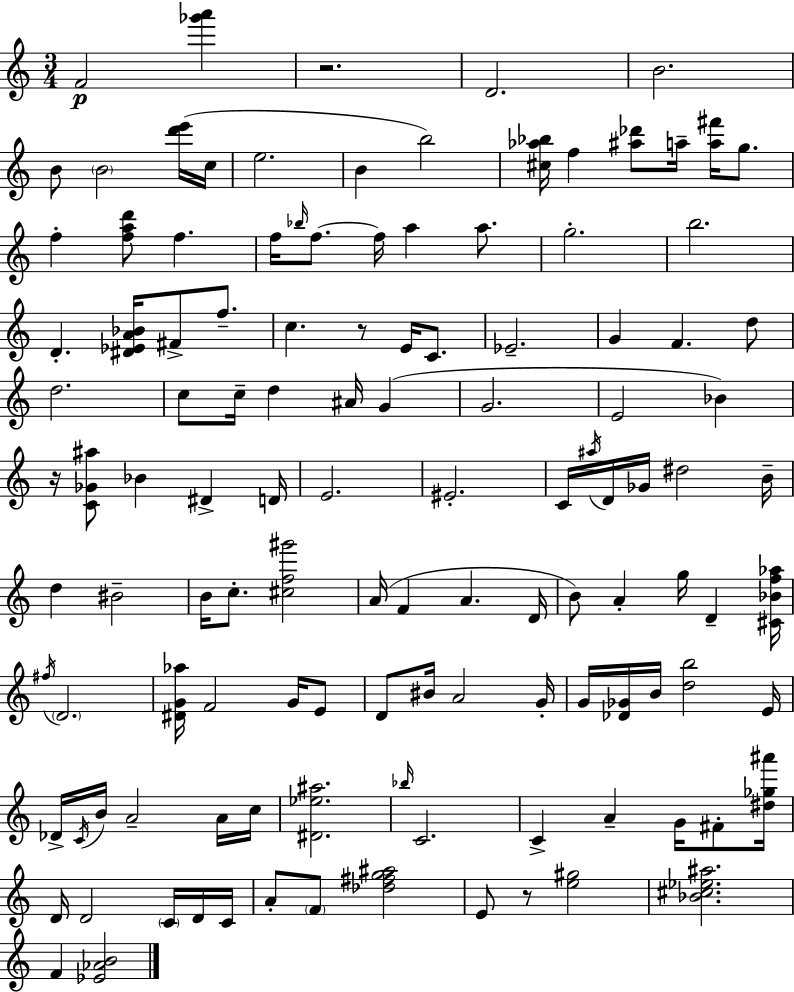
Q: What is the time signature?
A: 3/4